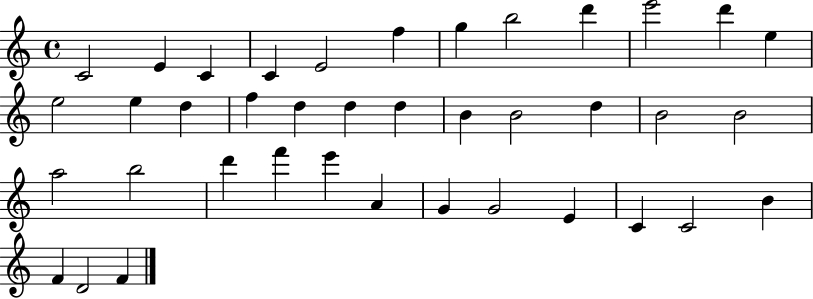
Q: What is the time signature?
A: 4/4